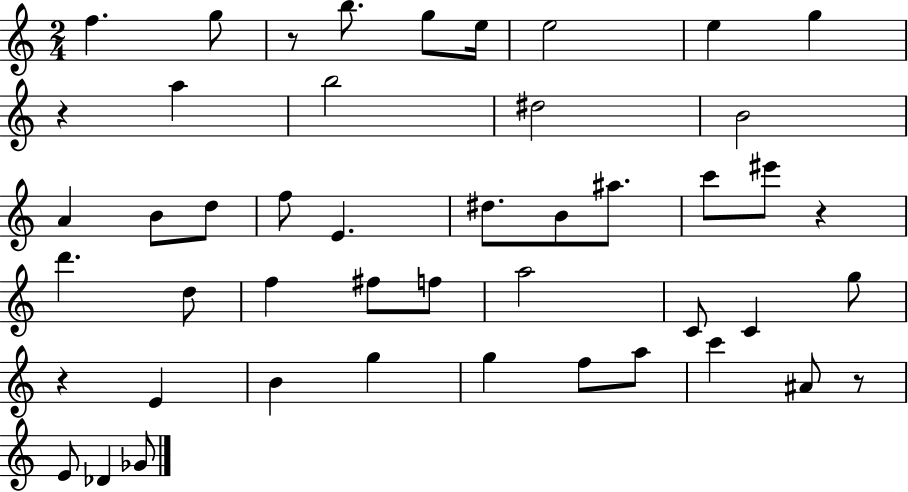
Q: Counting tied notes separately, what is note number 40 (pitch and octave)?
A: E4